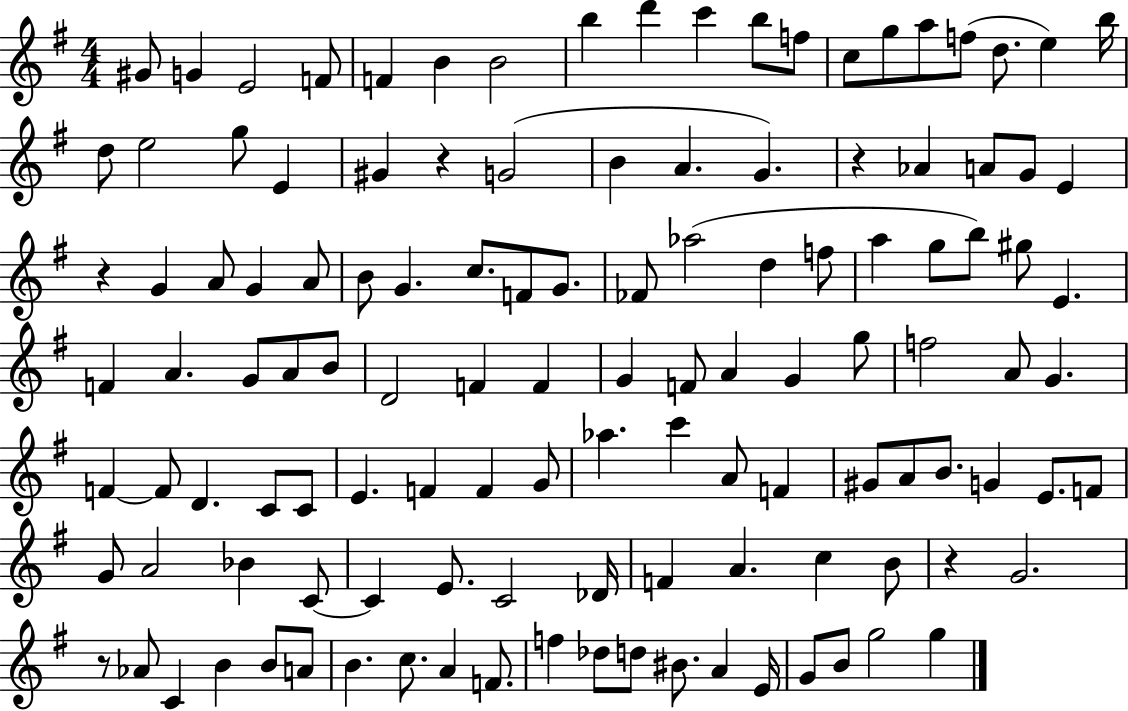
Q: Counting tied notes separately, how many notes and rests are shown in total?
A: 122